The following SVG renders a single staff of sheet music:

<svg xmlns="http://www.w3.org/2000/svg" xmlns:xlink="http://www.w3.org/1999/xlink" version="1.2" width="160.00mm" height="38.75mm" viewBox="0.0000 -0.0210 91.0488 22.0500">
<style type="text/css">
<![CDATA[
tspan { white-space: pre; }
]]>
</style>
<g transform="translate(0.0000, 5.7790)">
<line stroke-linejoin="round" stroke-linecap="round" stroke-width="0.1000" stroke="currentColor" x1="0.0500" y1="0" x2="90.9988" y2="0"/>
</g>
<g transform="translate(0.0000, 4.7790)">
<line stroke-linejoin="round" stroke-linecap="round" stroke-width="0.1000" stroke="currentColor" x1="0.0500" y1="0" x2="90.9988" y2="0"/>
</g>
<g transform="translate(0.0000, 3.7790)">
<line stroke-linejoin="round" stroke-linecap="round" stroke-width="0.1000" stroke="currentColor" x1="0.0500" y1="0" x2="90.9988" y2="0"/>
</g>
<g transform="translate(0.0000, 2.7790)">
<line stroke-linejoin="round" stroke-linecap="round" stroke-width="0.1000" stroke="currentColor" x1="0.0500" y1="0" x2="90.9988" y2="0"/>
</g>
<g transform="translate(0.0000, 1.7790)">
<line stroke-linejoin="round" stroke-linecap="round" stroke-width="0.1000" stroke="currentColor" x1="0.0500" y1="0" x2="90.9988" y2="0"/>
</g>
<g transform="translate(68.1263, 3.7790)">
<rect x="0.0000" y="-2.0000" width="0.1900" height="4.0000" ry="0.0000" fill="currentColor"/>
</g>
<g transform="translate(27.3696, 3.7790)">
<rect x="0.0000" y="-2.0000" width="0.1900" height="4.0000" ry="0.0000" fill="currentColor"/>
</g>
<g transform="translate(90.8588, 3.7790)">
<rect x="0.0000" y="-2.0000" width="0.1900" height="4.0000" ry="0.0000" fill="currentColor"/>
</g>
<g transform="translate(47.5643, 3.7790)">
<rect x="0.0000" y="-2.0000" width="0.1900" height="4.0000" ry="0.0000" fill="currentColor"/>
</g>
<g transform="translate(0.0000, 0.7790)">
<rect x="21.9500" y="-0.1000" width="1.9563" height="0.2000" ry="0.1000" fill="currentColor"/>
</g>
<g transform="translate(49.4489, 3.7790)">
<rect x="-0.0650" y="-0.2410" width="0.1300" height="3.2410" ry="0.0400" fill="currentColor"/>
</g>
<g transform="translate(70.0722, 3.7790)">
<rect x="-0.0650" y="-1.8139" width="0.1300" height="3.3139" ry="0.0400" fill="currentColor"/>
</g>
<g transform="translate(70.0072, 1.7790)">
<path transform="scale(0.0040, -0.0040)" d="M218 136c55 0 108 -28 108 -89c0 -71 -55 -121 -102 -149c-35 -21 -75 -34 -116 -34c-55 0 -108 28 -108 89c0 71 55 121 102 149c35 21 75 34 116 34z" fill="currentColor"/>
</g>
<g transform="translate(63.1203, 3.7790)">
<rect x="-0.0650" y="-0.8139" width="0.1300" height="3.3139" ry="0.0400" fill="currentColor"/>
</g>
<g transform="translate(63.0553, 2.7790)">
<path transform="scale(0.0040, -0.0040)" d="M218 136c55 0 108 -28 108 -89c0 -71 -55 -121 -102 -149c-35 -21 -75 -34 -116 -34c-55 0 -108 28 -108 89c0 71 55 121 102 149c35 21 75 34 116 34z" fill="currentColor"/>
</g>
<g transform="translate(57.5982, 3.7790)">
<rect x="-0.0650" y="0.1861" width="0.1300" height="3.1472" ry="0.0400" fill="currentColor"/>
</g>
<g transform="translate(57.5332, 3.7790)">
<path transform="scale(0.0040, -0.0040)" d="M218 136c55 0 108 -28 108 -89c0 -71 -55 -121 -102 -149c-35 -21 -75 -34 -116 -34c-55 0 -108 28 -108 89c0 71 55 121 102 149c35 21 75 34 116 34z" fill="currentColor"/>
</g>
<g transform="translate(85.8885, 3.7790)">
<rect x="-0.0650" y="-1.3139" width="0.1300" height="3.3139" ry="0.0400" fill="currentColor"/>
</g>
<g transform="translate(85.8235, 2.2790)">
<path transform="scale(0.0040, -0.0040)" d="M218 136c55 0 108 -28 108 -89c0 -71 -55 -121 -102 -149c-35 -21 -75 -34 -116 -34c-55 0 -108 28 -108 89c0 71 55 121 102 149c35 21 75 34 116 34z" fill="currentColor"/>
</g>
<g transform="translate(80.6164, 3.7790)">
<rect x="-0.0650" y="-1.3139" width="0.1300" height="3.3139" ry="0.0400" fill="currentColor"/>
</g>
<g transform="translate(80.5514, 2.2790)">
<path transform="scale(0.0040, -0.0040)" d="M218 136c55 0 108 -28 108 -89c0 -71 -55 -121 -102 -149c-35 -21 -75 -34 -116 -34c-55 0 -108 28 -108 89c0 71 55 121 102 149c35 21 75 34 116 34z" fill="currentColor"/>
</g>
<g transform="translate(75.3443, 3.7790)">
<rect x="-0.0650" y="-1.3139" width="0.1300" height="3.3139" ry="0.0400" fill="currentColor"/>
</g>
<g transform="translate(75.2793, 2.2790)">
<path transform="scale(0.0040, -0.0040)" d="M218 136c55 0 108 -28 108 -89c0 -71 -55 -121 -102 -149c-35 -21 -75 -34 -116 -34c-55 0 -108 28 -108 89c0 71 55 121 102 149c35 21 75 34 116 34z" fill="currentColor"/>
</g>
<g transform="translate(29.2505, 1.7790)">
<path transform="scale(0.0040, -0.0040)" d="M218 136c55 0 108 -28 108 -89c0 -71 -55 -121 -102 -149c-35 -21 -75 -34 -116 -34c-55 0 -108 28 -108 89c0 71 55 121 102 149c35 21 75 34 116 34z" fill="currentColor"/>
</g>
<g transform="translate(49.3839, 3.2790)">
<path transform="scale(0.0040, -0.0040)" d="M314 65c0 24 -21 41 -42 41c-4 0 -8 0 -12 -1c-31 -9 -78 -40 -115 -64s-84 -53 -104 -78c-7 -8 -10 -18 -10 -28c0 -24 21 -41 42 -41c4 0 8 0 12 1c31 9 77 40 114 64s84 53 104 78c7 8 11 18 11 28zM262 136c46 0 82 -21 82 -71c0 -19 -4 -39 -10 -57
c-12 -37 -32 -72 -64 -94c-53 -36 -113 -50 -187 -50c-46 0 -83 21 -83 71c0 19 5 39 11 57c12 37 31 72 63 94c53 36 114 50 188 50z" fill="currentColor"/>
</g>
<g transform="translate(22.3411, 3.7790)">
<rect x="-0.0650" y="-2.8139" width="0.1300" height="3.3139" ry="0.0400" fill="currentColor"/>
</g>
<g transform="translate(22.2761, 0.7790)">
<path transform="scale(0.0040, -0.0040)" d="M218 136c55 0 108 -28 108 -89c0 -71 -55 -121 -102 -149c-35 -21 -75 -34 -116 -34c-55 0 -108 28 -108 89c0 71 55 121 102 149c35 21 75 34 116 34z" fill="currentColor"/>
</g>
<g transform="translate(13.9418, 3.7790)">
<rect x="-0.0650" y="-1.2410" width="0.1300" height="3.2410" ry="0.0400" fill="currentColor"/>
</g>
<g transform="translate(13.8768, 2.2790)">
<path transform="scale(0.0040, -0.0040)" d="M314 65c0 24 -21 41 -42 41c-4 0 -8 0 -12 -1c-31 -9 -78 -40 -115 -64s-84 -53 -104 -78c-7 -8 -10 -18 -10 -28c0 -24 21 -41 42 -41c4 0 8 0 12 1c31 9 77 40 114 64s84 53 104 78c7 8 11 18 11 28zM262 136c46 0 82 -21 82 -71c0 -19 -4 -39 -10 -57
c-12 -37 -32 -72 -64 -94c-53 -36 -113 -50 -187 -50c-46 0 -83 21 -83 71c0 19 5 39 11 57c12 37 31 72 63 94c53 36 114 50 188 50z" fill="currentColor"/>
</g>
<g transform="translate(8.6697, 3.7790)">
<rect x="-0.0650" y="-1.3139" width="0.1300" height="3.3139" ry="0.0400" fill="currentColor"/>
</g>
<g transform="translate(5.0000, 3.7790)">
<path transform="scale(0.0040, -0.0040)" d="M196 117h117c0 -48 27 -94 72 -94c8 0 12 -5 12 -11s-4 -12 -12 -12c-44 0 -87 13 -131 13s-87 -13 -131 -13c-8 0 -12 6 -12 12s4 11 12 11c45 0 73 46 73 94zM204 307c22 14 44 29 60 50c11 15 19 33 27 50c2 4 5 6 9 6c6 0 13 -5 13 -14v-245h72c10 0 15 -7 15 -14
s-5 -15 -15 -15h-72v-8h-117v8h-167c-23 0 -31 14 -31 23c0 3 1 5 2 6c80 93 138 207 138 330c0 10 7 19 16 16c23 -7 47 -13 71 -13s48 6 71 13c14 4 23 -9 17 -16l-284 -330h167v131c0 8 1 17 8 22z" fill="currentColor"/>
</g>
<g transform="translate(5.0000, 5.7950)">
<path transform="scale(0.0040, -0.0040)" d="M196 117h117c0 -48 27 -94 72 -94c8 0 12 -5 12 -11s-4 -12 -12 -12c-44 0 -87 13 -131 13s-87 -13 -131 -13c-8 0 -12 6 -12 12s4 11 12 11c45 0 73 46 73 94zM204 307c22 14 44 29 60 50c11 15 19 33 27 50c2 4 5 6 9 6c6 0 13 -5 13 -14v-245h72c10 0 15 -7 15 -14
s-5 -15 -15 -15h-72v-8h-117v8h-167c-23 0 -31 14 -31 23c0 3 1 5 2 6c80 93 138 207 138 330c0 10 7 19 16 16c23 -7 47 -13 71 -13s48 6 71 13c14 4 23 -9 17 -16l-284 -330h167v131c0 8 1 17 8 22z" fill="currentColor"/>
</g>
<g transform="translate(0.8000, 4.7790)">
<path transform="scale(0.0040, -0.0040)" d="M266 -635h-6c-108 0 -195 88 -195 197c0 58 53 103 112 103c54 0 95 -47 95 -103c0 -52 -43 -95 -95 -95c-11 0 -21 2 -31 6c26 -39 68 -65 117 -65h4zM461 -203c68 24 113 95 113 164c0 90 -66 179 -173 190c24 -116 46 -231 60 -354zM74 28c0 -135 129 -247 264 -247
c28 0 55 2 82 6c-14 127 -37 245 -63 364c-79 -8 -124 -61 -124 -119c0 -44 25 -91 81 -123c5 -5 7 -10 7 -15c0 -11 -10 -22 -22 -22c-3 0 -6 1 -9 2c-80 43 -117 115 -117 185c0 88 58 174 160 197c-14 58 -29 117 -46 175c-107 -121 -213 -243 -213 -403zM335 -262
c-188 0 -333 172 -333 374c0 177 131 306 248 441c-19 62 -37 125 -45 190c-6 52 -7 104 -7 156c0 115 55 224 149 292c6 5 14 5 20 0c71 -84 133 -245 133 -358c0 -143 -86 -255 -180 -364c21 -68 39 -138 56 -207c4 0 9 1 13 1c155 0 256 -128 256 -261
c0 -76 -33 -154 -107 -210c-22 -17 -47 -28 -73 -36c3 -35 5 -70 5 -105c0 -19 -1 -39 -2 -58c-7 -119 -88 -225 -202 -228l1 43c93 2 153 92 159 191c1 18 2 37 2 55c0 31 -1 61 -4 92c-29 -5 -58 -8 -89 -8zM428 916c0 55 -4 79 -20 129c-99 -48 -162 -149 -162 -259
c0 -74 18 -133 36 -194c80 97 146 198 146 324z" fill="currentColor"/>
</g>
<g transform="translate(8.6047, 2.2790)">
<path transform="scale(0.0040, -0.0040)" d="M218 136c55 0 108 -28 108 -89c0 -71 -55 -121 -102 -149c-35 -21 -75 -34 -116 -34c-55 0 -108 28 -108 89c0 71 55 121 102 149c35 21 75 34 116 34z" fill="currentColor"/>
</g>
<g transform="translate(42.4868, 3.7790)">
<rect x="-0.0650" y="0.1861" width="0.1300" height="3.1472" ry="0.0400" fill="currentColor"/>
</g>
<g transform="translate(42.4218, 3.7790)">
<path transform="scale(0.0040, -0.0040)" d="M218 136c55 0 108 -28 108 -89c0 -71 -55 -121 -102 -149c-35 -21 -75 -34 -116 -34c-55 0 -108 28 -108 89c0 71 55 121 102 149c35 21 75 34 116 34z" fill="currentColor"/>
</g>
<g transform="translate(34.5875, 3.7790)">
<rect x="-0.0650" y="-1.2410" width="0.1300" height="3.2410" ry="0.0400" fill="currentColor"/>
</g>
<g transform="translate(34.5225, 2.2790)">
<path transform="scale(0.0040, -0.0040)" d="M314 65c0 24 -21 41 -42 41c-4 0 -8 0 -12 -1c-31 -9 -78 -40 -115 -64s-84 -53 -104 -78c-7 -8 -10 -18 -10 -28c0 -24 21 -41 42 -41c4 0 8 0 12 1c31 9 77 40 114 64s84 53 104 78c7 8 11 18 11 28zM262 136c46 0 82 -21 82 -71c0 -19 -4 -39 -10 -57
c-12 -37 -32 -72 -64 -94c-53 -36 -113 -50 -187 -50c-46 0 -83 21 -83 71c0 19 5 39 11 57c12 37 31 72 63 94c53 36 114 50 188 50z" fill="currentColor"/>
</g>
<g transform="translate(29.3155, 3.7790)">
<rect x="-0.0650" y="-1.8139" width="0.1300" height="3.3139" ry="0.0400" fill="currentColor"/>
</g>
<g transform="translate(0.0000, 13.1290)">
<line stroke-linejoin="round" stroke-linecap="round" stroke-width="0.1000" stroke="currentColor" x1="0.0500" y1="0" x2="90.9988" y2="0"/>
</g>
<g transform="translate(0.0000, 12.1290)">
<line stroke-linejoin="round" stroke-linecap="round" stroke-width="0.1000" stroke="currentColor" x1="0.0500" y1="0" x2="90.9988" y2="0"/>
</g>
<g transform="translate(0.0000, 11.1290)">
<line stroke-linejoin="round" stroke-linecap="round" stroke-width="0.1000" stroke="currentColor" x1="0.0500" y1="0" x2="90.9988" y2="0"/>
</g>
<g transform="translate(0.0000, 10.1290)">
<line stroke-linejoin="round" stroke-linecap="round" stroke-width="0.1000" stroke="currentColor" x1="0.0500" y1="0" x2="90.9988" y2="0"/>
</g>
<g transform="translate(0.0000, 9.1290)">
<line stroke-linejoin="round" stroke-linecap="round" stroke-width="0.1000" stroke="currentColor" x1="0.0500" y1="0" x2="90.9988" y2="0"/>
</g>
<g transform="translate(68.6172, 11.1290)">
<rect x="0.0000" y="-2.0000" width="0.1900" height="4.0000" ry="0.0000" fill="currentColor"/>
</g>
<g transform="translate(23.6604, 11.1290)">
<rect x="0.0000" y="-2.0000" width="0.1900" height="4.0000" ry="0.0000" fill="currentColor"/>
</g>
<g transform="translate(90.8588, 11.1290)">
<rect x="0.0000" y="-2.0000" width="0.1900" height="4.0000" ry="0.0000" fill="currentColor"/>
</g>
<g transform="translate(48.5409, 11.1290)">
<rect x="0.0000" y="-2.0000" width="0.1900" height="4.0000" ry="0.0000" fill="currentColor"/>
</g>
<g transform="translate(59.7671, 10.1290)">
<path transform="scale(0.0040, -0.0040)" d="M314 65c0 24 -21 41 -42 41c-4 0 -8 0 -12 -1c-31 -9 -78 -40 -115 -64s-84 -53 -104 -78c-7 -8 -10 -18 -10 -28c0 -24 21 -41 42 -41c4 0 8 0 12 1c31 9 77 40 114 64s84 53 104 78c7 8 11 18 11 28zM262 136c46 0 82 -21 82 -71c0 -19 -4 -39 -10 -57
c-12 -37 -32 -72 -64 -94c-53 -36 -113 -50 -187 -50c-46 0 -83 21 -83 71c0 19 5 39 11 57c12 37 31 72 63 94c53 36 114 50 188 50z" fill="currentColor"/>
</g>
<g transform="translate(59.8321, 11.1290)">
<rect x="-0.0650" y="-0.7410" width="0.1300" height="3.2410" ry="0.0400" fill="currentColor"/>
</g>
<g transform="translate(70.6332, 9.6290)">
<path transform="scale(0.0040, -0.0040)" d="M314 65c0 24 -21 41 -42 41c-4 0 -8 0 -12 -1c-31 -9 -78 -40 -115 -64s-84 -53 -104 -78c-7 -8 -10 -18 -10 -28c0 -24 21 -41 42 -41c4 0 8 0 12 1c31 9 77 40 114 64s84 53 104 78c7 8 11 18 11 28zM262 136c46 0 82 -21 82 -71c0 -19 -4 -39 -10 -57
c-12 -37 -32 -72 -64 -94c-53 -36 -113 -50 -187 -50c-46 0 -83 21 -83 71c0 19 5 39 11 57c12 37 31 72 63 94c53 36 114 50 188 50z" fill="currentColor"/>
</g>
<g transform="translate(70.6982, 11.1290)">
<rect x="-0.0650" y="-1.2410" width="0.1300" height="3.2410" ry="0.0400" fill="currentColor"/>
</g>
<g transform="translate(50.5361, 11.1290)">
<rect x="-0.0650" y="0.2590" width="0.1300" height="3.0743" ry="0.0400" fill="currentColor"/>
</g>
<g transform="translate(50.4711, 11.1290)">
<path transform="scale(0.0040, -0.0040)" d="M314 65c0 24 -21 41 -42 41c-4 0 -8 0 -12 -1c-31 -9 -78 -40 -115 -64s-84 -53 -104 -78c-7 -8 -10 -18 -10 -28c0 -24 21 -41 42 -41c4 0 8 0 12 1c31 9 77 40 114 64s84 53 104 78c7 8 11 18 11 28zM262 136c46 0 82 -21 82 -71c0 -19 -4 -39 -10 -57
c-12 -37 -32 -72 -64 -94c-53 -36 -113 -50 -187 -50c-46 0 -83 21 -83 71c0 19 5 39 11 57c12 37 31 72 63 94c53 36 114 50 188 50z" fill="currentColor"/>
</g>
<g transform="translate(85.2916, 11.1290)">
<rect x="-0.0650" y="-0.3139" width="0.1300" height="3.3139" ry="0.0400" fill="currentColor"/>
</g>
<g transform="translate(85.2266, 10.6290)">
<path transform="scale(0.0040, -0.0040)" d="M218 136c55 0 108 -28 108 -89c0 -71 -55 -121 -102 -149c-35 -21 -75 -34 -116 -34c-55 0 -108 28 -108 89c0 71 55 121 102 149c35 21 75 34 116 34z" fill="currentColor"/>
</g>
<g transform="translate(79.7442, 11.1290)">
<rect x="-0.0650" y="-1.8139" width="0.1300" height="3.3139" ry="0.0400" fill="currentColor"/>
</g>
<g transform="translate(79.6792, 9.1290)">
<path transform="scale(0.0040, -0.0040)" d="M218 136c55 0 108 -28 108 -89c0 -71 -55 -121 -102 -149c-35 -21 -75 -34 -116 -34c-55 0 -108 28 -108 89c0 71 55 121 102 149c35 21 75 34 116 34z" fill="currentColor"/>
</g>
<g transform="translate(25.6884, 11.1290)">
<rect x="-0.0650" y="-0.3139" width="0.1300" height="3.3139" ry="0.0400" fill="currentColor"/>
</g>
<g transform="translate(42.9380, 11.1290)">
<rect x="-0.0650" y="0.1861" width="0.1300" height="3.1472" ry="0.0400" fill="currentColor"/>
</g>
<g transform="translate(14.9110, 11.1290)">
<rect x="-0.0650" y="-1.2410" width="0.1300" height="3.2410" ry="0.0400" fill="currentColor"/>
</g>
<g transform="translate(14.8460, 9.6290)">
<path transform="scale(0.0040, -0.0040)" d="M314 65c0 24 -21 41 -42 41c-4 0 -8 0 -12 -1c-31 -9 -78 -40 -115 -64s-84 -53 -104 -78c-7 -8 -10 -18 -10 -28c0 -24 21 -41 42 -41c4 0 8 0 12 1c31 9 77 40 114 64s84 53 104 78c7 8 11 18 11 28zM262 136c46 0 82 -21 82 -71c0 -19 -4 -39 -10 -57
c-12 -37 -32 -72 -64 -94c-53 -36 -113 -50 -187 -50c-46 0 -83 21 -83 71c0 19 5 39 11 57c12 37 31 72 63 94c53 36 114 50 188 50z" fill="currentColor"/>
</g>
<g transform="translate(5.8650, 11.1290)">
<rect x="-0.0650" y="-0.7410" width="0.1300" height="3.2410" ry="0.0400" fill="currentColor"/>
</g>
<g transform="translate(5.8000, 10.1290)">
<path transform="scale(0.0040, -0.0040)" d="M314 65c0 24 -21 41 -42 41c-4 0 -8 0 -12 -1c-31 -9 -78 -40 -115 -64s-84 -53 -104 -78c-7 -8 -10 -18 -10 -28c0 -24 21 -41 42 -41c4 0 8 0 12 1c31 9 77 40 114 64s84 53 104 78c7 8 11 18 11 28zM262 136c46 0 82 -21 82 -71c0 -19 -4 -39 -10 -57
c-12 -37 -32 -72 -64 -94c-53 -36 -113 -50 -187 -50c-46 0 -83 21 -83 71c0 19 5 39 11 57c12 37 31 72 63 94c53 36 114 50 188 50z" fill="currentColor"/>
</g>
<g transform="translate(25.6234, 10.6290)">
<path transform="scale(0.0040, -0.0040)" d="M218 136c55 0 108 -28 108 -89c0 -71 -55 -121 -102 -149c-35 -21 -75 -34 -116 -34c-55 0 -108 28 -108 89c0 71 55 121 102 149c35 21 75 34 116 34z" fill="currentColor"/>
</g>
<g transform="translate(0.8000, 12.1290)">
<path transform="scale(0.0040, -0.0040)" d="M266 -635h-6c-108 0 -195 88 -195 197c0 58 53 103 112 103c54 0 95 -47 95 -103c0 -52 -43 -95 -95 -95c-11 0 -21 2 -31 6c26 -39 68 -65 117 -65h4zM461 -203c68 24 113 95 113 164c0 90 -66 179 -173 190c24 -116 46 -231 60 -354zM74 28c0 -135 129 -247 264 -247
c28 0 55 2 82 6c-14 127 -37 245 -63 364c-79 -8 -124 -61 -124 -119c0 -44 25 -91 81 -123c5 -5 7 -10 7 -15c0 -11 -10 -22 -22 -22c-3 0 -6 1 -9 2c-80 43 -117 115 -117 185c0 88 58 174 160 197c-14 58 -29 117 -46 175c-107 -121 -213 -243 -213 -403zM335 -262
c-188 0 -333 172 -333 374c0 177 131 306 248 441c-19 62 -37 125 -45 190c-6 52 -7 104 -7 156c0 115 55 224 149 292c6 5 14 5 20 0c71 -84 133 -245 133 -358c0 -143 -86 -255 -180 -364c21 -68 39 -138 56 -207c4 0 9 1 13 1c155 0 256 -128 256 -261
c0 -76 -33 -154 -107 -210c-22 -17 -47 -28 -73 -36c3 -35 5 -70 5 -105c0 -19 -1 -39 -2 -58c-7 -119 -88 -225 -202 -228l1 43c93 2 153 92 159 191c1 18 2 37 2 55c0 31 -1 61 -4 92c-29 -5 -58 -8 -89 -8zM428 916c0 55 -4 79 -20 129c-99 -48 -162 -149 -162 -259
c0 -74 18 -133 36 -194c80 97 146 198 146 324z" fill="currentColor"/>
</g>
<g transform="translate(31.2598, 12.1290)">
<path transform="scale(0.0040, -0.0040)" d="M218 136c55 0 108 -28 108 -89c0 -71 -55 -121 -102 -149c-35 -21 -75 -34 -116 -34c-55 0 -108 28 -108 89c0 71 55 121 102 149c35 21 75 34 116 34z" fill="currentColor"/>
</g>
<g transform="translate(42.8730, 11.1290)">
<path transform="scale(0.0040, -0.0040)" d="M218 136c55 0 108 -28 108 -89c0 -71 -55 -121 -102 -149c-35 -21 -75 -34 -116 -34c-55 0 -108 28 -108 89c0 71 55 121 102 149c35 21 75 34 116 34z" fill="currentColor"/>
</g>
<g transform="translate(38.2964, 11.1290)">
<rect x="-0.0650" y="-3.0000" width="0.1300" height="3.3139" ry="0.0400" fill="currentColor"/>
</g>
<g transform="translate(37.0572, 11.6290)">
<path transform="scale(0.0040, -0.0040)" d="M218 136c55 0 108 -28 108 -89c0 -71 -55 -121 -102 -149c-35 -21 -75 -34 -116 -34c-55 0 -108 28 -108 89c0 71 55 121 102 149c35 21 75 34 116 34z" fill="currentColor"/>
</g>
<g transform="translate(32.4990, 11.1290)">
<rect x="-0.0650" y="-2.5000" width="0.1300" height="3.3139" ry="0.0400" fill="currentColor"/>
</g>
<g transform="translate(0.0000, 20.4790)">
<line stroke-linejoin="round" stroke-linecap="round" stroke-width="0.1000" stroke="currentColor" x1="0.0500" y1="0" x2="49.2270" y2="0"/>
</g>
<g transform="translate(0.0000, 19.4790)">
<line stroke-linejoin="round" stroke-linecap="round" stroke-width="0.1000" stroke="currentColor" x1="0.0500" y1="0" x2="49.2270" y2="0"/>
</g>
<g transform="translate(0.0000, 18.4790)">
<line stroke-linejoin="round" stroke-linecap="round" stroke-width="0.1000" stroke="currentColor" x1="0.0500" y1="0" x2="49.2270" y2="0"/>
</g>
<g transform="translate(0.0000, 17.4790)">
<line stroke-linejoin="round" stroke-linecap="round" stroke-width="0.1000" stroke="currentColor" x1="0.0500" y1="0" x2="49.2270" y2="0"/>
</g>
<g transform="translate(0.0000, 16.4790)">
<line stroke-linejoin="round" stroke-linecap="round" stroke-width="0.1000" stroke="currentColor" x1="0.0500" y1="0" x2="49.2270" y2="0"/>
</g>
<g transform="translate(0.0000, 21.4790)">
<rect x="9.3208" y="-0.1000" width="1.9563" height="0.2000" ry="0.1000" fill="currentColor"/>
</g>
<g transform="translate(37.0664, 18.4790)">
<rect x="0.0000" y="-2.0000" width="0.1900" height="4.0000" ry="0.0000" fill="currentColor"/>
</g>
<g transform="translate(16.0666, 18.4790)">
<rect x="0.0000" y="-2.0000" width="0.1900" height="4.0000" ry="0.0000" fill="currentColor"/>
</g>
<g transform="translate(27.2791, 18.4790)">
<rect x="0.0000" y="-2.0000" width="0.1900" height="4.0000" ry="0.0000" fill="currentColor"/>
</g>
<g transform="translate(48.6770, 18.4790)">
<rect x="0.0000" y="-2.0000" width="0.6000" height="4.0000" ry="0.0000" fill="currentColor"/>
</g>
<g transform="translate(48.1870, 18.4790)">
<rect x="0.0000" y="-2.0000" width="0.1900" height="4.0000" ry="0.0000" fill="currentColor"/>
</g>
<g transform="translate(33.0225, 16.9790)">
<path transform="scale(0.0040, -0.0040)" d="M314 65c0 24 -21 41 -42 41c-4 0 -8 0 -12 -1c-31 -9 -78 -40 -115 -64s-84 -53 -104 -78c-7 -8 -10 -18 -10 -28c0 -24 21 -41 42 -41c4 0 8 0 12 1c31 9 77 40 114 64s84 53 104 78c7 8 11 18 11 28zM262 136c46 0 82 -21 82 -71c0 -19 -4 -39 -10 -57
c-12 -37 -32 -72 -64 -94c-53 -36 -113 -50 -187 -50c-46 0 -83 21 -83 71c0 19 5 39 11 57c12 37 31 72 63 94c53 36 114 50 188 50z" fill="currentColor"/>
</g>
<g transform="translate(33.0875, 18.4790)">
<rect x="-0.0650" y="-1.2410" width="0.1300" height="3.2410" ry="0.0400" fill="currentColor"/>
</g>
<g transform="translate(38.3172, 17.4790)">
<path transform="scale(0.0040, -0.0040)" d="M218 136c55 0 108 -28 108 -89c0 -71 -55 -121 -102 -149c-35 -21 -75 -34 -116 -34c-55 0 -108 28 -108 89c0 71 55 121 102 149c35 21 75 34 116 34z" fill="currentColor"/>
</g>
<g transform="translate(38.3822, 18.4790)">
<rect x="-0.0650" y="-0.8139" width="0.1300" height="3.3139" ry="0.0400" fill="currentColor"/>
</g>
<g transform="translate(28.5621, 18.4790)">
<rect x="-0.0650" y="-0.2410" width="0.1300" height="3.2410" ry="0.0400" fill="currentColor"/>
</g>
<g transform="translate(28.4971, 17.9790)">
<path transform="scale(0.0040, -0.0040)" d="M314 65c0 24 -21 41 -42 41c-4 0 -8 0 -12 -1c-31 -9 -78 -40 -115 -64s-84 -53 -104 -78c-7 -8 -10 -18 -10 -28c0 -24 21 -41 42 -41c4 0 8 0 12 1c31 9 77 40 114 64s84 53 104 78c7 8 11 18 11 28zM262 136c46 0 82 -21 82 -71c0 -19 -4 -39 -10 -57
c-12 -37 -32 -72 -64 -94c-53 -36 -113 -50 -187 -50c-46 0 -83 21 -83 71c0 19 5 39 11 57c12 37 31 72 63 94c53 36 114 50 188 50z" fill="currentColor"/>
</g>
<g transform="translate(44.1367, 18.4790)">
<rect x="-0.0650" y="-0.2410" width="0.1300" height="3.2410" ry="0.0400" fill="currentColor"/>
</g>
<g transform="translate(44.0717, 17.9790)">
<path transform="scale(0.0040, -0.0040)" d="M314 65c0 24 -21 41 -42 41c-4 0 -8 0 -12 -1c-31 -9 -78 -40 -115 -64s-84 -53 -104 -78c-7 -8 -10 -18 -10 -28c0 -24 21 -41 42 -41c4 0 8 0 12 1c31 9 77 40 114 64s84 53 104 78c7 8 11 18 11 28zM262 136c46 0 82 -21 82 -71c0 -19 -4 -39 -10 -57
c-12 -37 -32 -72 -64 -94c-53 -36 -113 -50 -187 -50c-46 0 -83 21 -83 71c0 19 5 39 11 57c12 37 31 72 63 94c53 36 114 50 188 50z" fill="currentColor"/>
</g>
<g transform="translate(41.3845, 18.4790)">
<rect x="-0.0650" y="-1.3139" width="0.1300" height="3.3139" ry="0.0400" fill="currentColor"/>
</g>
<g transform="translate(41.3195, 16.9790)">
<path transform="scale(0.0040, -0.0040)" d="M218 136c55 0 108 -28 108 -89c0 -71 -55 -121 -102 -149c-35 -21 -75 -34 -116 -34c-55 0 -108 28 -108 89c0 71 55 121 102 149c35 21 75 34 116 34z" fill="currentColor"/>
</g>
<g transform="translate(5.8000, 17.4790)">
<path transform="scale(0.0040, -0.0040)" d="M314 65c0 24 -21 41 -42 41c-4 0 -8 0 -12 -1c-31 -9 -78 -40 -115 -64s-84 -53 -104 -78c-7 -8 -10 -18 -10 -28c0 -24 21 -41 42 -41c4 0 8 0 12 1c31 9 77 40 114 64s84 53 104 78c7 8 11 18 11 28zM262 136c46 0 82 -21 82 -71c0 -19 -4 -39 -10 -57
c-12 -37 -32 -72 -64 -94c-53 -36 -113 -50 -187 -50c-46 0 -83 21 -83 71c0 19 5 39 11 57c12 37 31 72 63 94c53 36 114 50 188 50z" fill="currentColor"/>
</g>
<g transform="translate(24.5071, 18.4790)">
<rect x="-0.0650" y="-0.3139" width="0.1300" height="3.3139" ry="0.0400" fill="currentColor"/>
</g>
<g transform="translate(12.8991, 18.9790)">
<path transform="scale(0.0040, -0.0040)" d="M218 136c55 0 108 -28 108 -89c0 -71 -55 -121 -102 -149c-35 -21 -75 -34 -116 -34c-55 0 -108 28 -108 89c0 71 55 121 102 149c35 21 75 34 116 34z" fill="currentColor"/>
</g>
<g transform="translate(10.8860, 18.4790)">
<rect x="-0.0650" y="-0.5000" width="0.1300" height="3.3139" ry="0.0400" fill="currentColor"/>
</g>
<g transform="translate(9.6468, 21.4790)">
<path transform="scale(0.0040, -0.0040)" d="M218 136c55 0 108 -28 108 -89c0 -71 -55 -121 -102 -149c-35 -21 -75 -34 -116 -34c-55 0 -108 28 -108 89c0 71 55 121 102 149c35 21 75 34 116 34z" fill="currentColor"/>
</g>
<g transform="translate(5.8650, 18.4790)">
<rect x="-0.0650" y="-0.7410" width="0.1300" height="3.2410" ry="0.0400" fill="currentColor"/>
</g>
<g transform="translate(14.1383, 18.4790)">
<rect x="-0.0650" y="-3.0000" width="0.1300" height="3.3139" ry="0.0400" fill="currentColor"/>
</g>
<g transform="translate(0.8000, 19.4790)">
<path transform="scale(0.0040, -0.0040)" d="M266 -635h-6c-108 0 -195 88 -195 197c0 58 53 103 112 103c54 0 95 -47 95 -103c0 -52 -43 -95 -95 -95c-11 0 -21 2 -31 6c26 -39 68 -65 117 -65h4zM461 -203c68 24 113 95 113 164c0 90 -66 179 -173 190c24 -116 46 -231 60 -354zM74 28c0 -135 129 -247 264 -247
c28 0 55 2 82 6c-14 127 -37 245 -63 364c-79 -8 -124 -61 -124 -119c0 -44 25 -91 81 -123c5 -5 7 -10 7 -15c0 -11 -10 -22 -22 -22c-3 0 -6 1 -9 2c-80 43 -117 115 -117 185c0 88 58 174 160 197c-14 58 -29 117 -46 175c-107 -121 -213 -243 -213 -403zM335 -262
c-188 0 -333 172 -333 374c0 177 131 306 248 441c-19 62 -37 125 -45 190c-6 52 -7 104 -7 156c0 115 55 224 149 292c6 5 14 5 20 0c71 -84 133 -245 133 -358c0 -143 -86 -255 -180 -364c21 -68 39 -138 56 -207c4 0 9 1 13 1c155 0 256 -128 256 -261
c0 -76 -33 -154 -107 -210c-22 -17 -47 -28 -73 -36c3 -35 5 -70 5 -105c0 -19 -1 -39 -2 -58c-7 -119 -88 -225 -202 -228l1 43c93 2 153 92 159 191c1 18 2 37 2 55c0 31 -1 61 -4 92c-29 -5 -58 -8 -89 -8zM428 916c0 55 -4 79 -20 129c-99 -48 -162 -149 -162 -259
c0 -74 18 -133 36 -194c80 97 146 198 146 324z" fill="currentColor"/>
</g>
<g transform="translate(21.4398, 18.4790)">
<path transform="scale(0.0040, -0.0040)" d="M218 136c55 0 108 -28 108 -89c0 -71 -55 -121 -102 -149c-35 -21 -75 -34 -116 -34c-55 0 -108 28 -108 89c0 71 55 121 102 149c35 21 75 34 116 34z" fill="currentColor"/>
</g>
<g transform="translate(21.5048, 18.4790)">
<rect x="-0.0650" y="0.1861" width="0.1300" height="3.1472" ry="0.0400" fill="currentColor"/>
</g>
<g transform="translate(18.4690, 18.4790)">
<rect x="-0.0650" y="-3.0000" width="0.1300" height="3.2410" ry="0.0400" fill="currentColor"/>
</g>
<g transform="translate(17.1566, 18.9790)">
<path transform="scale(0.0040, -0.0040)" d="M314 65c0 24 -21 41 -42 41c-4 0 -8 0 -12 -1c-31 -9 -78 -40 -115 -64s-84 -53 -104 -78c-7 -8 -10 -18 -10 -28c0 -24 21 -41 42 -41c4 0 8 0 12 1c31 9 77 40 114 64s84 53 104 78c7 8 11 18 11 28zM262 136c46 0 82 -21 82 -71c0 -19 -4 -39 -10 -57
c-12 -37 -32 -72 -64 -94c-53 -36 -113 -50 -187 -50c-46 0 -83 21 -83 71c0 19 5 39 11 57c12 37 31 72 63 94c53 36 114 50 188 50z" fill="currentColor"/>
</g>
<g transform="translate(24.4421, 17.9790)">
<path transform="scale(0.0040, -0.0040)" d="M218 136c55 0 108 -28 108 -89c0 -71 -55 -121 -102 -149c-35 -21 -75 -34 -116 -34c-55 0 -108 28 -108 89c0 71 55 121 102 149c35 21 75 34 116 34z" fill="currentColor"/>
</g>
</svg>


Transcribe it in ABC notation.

X:1
T:
M:4/4
L:1/8
K:C
e2 e4 a2 | f2 e4 B2 | c4 B2 d2 | f2 e2 e2 e2 |
d4 e4 | c2 G2 A2 B2 | B4 d4 | e4 f2 c2 |
d4 C2 A2 | A4 B2 c2 | c4 e4 | d2 e2 c4 |]